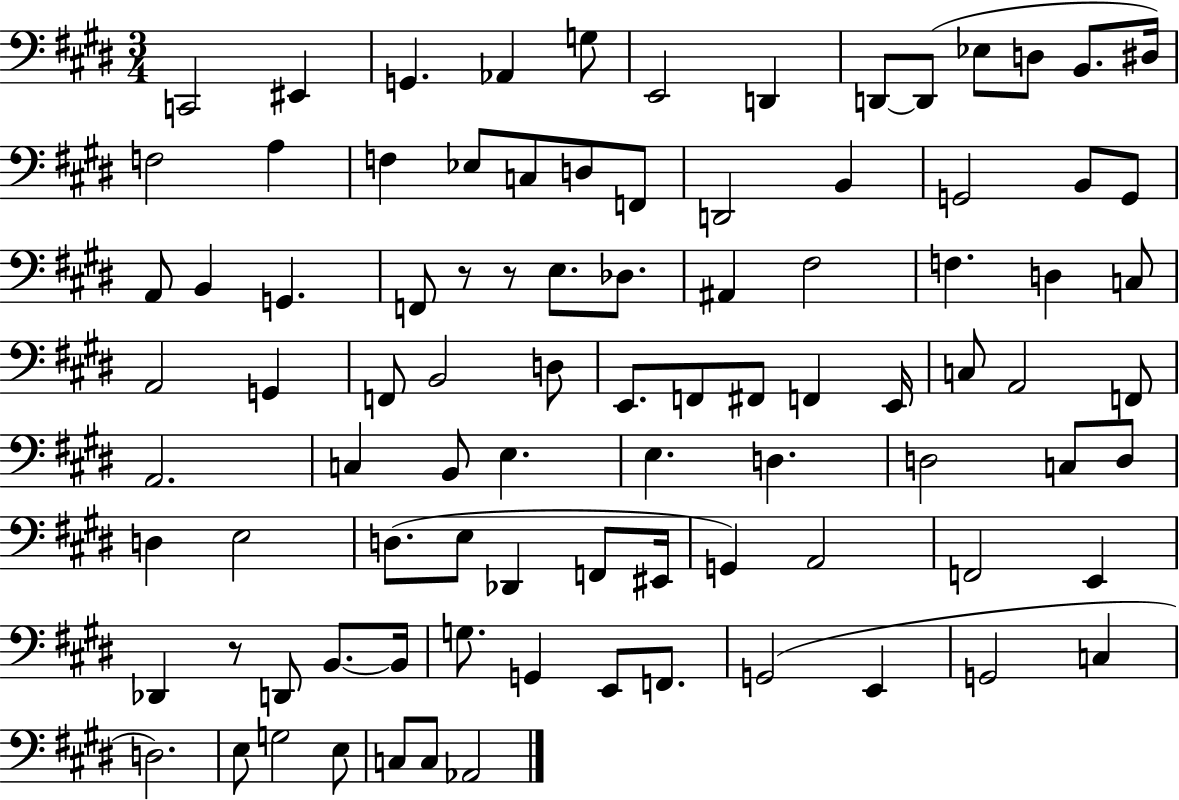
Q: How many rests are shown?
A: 3